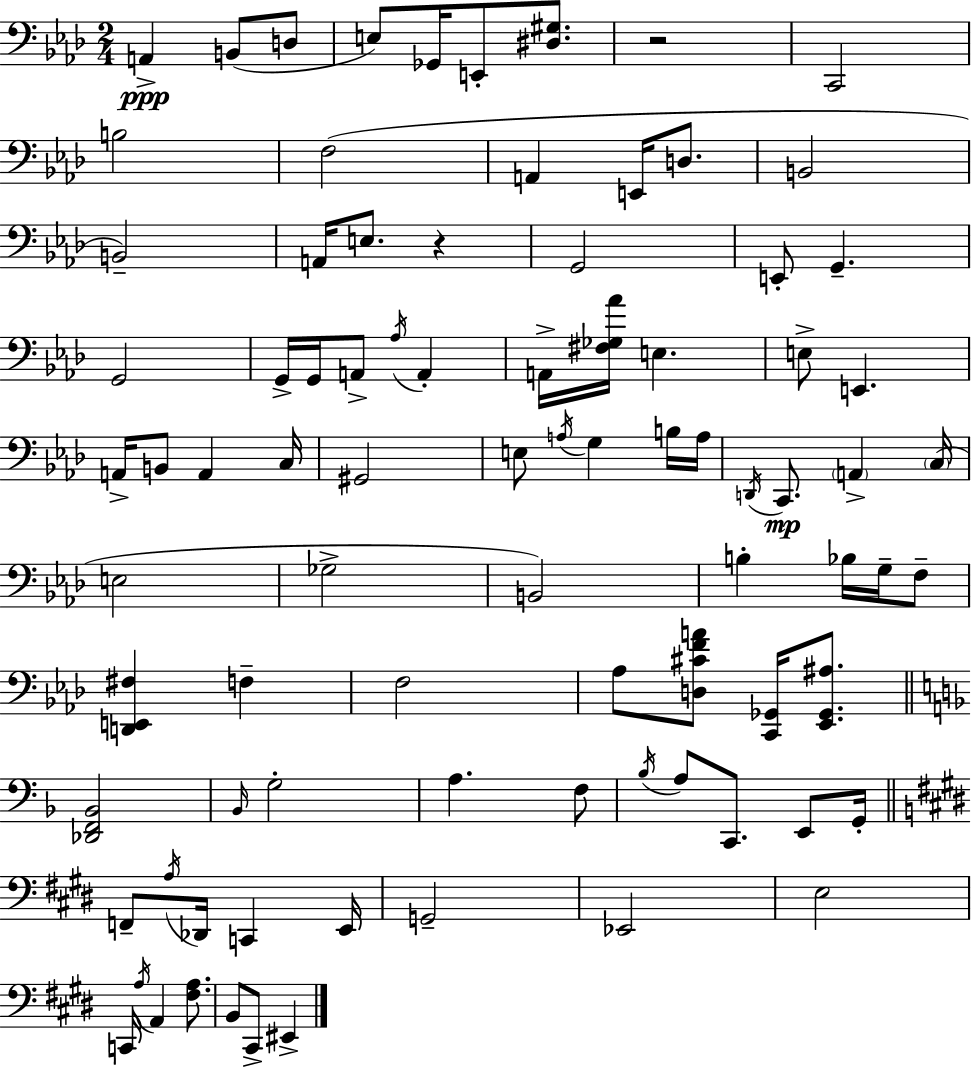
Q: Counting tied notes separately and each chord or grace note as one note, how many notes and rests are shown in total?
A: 86